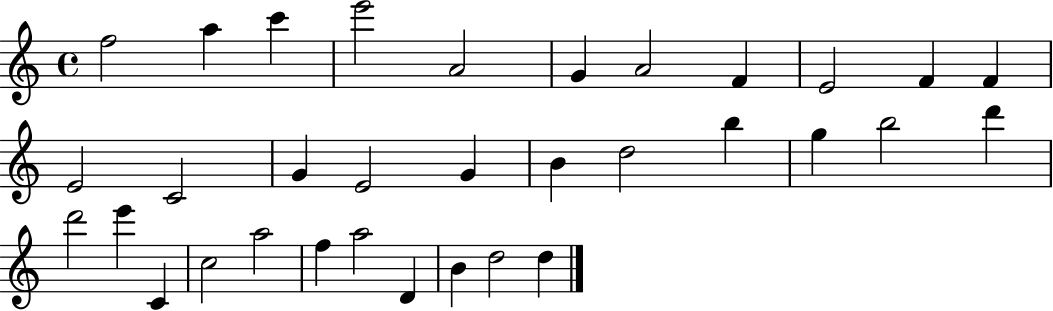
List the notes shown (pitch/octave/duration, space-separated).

F5/h A5/q C6/q E6/h A4/h G4/q A4/h F4/q E4/h F4/q F4/q E4/h C4/h G4/q E4/h G4/q B4/q D5/h B5/q G5/q B5/h D6/q D6/h E6/q C4/q C5/h A5/h F5/q A5/h D4/q B4/q D5/h D5/q